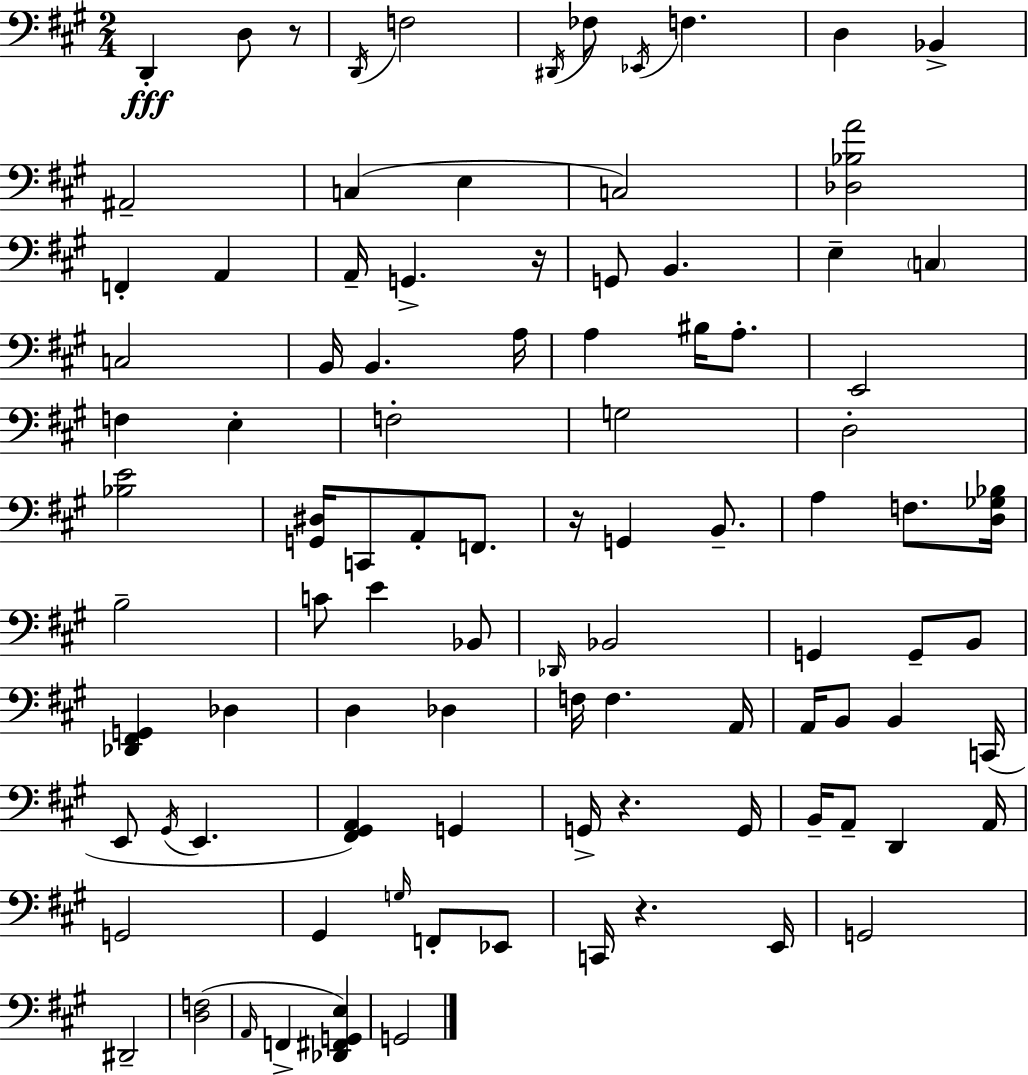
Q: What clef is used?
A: bass